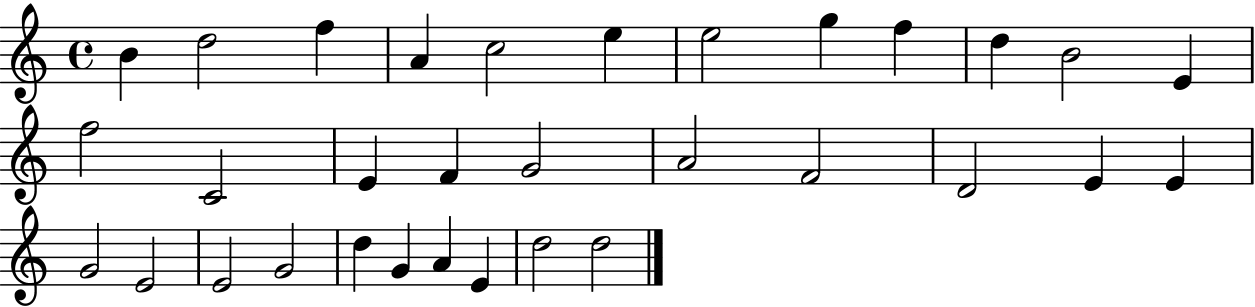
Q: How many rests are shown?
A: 0